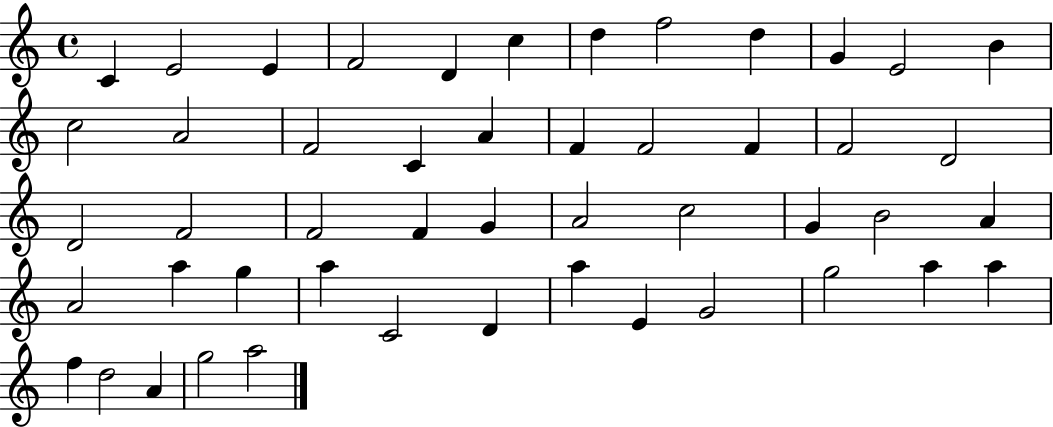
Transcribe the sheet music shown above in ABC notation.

X:1
T:
M:C
L:1/8
K:C
C2 E4 E2 | F4 D2 c2 | d2 f4 d2 | G2 E4 B2 |
c4 A4 | F4 C2 A2 | F2 F4 F2 | F4 D4 |
D4 F4 | F4 F2 G2 | A4 c4 | G2 B4 A2 |
A4 a2 g2 | a2 C4 D2 | a2 E2 G4 | g4 a2 a2 |
f2 d4 A2 | g4 a4 |]